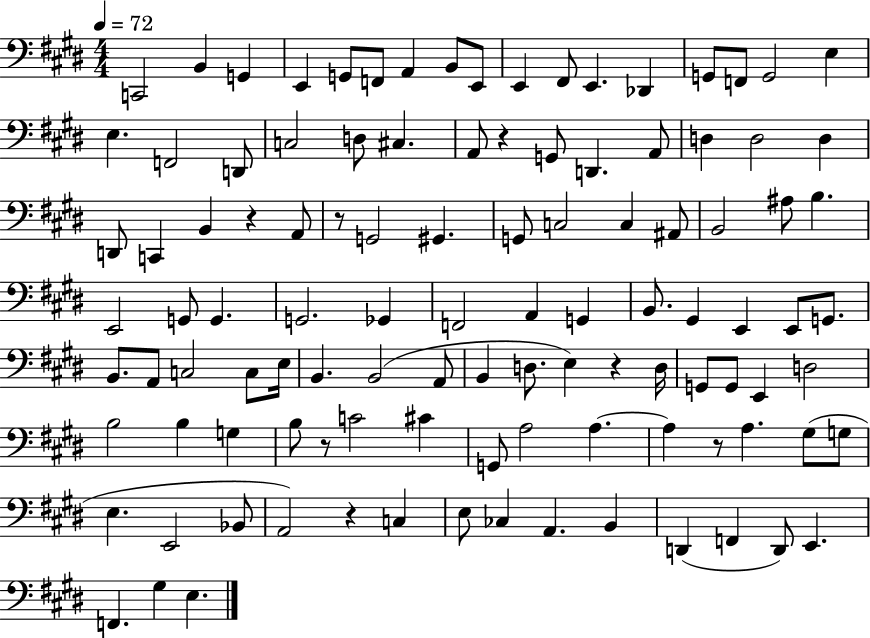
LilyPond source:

{
  \clef bass
  \numericTimeSignature
  \time 4/4
  \key e \major
  \tempo 4 = 72
  c,2 b,4 g,4 | e,4 g,8 f,8 a,4 b,8 e,8 | e,4 fis,8 e,4. des,4 | g,8 f,8 g,2 e4 | \break e4. f,2 d,8 | c2 d8 cis4. | a,8 r4 g,8 d,4. a,8 | d4 d2 d4 | \break d,8 c,4 b,4 r4 a,8 | r8 g,2 gis,4. | g,8 c2 c4 ais,8 | b,2 ais8 b4. | \break e,2 g,8 g,4. | g,2. ges,4 | f,2 a,4 g,4 | b,8. gis,4 e,4 e,8 g,8. | \break b,8. a,8 c2 c8 e16 | b,4. b,2( a,8 | b,4 d8. e4) r4 d16 | g,8 g,8 e,4 d2 | \break b2 b4 g4 | b8 r8 c'2 cis'4 | g,8 a2 a4.~ | a4 r8 a4. gis8( g8 | \break e4. e,2 bes,8 | a,2) r4 c4 | e8 ces4 a,4. b,4 | d,4( f,4 d,8) e,4. | \break f,4. gis4 e4. | \bar "|."
}